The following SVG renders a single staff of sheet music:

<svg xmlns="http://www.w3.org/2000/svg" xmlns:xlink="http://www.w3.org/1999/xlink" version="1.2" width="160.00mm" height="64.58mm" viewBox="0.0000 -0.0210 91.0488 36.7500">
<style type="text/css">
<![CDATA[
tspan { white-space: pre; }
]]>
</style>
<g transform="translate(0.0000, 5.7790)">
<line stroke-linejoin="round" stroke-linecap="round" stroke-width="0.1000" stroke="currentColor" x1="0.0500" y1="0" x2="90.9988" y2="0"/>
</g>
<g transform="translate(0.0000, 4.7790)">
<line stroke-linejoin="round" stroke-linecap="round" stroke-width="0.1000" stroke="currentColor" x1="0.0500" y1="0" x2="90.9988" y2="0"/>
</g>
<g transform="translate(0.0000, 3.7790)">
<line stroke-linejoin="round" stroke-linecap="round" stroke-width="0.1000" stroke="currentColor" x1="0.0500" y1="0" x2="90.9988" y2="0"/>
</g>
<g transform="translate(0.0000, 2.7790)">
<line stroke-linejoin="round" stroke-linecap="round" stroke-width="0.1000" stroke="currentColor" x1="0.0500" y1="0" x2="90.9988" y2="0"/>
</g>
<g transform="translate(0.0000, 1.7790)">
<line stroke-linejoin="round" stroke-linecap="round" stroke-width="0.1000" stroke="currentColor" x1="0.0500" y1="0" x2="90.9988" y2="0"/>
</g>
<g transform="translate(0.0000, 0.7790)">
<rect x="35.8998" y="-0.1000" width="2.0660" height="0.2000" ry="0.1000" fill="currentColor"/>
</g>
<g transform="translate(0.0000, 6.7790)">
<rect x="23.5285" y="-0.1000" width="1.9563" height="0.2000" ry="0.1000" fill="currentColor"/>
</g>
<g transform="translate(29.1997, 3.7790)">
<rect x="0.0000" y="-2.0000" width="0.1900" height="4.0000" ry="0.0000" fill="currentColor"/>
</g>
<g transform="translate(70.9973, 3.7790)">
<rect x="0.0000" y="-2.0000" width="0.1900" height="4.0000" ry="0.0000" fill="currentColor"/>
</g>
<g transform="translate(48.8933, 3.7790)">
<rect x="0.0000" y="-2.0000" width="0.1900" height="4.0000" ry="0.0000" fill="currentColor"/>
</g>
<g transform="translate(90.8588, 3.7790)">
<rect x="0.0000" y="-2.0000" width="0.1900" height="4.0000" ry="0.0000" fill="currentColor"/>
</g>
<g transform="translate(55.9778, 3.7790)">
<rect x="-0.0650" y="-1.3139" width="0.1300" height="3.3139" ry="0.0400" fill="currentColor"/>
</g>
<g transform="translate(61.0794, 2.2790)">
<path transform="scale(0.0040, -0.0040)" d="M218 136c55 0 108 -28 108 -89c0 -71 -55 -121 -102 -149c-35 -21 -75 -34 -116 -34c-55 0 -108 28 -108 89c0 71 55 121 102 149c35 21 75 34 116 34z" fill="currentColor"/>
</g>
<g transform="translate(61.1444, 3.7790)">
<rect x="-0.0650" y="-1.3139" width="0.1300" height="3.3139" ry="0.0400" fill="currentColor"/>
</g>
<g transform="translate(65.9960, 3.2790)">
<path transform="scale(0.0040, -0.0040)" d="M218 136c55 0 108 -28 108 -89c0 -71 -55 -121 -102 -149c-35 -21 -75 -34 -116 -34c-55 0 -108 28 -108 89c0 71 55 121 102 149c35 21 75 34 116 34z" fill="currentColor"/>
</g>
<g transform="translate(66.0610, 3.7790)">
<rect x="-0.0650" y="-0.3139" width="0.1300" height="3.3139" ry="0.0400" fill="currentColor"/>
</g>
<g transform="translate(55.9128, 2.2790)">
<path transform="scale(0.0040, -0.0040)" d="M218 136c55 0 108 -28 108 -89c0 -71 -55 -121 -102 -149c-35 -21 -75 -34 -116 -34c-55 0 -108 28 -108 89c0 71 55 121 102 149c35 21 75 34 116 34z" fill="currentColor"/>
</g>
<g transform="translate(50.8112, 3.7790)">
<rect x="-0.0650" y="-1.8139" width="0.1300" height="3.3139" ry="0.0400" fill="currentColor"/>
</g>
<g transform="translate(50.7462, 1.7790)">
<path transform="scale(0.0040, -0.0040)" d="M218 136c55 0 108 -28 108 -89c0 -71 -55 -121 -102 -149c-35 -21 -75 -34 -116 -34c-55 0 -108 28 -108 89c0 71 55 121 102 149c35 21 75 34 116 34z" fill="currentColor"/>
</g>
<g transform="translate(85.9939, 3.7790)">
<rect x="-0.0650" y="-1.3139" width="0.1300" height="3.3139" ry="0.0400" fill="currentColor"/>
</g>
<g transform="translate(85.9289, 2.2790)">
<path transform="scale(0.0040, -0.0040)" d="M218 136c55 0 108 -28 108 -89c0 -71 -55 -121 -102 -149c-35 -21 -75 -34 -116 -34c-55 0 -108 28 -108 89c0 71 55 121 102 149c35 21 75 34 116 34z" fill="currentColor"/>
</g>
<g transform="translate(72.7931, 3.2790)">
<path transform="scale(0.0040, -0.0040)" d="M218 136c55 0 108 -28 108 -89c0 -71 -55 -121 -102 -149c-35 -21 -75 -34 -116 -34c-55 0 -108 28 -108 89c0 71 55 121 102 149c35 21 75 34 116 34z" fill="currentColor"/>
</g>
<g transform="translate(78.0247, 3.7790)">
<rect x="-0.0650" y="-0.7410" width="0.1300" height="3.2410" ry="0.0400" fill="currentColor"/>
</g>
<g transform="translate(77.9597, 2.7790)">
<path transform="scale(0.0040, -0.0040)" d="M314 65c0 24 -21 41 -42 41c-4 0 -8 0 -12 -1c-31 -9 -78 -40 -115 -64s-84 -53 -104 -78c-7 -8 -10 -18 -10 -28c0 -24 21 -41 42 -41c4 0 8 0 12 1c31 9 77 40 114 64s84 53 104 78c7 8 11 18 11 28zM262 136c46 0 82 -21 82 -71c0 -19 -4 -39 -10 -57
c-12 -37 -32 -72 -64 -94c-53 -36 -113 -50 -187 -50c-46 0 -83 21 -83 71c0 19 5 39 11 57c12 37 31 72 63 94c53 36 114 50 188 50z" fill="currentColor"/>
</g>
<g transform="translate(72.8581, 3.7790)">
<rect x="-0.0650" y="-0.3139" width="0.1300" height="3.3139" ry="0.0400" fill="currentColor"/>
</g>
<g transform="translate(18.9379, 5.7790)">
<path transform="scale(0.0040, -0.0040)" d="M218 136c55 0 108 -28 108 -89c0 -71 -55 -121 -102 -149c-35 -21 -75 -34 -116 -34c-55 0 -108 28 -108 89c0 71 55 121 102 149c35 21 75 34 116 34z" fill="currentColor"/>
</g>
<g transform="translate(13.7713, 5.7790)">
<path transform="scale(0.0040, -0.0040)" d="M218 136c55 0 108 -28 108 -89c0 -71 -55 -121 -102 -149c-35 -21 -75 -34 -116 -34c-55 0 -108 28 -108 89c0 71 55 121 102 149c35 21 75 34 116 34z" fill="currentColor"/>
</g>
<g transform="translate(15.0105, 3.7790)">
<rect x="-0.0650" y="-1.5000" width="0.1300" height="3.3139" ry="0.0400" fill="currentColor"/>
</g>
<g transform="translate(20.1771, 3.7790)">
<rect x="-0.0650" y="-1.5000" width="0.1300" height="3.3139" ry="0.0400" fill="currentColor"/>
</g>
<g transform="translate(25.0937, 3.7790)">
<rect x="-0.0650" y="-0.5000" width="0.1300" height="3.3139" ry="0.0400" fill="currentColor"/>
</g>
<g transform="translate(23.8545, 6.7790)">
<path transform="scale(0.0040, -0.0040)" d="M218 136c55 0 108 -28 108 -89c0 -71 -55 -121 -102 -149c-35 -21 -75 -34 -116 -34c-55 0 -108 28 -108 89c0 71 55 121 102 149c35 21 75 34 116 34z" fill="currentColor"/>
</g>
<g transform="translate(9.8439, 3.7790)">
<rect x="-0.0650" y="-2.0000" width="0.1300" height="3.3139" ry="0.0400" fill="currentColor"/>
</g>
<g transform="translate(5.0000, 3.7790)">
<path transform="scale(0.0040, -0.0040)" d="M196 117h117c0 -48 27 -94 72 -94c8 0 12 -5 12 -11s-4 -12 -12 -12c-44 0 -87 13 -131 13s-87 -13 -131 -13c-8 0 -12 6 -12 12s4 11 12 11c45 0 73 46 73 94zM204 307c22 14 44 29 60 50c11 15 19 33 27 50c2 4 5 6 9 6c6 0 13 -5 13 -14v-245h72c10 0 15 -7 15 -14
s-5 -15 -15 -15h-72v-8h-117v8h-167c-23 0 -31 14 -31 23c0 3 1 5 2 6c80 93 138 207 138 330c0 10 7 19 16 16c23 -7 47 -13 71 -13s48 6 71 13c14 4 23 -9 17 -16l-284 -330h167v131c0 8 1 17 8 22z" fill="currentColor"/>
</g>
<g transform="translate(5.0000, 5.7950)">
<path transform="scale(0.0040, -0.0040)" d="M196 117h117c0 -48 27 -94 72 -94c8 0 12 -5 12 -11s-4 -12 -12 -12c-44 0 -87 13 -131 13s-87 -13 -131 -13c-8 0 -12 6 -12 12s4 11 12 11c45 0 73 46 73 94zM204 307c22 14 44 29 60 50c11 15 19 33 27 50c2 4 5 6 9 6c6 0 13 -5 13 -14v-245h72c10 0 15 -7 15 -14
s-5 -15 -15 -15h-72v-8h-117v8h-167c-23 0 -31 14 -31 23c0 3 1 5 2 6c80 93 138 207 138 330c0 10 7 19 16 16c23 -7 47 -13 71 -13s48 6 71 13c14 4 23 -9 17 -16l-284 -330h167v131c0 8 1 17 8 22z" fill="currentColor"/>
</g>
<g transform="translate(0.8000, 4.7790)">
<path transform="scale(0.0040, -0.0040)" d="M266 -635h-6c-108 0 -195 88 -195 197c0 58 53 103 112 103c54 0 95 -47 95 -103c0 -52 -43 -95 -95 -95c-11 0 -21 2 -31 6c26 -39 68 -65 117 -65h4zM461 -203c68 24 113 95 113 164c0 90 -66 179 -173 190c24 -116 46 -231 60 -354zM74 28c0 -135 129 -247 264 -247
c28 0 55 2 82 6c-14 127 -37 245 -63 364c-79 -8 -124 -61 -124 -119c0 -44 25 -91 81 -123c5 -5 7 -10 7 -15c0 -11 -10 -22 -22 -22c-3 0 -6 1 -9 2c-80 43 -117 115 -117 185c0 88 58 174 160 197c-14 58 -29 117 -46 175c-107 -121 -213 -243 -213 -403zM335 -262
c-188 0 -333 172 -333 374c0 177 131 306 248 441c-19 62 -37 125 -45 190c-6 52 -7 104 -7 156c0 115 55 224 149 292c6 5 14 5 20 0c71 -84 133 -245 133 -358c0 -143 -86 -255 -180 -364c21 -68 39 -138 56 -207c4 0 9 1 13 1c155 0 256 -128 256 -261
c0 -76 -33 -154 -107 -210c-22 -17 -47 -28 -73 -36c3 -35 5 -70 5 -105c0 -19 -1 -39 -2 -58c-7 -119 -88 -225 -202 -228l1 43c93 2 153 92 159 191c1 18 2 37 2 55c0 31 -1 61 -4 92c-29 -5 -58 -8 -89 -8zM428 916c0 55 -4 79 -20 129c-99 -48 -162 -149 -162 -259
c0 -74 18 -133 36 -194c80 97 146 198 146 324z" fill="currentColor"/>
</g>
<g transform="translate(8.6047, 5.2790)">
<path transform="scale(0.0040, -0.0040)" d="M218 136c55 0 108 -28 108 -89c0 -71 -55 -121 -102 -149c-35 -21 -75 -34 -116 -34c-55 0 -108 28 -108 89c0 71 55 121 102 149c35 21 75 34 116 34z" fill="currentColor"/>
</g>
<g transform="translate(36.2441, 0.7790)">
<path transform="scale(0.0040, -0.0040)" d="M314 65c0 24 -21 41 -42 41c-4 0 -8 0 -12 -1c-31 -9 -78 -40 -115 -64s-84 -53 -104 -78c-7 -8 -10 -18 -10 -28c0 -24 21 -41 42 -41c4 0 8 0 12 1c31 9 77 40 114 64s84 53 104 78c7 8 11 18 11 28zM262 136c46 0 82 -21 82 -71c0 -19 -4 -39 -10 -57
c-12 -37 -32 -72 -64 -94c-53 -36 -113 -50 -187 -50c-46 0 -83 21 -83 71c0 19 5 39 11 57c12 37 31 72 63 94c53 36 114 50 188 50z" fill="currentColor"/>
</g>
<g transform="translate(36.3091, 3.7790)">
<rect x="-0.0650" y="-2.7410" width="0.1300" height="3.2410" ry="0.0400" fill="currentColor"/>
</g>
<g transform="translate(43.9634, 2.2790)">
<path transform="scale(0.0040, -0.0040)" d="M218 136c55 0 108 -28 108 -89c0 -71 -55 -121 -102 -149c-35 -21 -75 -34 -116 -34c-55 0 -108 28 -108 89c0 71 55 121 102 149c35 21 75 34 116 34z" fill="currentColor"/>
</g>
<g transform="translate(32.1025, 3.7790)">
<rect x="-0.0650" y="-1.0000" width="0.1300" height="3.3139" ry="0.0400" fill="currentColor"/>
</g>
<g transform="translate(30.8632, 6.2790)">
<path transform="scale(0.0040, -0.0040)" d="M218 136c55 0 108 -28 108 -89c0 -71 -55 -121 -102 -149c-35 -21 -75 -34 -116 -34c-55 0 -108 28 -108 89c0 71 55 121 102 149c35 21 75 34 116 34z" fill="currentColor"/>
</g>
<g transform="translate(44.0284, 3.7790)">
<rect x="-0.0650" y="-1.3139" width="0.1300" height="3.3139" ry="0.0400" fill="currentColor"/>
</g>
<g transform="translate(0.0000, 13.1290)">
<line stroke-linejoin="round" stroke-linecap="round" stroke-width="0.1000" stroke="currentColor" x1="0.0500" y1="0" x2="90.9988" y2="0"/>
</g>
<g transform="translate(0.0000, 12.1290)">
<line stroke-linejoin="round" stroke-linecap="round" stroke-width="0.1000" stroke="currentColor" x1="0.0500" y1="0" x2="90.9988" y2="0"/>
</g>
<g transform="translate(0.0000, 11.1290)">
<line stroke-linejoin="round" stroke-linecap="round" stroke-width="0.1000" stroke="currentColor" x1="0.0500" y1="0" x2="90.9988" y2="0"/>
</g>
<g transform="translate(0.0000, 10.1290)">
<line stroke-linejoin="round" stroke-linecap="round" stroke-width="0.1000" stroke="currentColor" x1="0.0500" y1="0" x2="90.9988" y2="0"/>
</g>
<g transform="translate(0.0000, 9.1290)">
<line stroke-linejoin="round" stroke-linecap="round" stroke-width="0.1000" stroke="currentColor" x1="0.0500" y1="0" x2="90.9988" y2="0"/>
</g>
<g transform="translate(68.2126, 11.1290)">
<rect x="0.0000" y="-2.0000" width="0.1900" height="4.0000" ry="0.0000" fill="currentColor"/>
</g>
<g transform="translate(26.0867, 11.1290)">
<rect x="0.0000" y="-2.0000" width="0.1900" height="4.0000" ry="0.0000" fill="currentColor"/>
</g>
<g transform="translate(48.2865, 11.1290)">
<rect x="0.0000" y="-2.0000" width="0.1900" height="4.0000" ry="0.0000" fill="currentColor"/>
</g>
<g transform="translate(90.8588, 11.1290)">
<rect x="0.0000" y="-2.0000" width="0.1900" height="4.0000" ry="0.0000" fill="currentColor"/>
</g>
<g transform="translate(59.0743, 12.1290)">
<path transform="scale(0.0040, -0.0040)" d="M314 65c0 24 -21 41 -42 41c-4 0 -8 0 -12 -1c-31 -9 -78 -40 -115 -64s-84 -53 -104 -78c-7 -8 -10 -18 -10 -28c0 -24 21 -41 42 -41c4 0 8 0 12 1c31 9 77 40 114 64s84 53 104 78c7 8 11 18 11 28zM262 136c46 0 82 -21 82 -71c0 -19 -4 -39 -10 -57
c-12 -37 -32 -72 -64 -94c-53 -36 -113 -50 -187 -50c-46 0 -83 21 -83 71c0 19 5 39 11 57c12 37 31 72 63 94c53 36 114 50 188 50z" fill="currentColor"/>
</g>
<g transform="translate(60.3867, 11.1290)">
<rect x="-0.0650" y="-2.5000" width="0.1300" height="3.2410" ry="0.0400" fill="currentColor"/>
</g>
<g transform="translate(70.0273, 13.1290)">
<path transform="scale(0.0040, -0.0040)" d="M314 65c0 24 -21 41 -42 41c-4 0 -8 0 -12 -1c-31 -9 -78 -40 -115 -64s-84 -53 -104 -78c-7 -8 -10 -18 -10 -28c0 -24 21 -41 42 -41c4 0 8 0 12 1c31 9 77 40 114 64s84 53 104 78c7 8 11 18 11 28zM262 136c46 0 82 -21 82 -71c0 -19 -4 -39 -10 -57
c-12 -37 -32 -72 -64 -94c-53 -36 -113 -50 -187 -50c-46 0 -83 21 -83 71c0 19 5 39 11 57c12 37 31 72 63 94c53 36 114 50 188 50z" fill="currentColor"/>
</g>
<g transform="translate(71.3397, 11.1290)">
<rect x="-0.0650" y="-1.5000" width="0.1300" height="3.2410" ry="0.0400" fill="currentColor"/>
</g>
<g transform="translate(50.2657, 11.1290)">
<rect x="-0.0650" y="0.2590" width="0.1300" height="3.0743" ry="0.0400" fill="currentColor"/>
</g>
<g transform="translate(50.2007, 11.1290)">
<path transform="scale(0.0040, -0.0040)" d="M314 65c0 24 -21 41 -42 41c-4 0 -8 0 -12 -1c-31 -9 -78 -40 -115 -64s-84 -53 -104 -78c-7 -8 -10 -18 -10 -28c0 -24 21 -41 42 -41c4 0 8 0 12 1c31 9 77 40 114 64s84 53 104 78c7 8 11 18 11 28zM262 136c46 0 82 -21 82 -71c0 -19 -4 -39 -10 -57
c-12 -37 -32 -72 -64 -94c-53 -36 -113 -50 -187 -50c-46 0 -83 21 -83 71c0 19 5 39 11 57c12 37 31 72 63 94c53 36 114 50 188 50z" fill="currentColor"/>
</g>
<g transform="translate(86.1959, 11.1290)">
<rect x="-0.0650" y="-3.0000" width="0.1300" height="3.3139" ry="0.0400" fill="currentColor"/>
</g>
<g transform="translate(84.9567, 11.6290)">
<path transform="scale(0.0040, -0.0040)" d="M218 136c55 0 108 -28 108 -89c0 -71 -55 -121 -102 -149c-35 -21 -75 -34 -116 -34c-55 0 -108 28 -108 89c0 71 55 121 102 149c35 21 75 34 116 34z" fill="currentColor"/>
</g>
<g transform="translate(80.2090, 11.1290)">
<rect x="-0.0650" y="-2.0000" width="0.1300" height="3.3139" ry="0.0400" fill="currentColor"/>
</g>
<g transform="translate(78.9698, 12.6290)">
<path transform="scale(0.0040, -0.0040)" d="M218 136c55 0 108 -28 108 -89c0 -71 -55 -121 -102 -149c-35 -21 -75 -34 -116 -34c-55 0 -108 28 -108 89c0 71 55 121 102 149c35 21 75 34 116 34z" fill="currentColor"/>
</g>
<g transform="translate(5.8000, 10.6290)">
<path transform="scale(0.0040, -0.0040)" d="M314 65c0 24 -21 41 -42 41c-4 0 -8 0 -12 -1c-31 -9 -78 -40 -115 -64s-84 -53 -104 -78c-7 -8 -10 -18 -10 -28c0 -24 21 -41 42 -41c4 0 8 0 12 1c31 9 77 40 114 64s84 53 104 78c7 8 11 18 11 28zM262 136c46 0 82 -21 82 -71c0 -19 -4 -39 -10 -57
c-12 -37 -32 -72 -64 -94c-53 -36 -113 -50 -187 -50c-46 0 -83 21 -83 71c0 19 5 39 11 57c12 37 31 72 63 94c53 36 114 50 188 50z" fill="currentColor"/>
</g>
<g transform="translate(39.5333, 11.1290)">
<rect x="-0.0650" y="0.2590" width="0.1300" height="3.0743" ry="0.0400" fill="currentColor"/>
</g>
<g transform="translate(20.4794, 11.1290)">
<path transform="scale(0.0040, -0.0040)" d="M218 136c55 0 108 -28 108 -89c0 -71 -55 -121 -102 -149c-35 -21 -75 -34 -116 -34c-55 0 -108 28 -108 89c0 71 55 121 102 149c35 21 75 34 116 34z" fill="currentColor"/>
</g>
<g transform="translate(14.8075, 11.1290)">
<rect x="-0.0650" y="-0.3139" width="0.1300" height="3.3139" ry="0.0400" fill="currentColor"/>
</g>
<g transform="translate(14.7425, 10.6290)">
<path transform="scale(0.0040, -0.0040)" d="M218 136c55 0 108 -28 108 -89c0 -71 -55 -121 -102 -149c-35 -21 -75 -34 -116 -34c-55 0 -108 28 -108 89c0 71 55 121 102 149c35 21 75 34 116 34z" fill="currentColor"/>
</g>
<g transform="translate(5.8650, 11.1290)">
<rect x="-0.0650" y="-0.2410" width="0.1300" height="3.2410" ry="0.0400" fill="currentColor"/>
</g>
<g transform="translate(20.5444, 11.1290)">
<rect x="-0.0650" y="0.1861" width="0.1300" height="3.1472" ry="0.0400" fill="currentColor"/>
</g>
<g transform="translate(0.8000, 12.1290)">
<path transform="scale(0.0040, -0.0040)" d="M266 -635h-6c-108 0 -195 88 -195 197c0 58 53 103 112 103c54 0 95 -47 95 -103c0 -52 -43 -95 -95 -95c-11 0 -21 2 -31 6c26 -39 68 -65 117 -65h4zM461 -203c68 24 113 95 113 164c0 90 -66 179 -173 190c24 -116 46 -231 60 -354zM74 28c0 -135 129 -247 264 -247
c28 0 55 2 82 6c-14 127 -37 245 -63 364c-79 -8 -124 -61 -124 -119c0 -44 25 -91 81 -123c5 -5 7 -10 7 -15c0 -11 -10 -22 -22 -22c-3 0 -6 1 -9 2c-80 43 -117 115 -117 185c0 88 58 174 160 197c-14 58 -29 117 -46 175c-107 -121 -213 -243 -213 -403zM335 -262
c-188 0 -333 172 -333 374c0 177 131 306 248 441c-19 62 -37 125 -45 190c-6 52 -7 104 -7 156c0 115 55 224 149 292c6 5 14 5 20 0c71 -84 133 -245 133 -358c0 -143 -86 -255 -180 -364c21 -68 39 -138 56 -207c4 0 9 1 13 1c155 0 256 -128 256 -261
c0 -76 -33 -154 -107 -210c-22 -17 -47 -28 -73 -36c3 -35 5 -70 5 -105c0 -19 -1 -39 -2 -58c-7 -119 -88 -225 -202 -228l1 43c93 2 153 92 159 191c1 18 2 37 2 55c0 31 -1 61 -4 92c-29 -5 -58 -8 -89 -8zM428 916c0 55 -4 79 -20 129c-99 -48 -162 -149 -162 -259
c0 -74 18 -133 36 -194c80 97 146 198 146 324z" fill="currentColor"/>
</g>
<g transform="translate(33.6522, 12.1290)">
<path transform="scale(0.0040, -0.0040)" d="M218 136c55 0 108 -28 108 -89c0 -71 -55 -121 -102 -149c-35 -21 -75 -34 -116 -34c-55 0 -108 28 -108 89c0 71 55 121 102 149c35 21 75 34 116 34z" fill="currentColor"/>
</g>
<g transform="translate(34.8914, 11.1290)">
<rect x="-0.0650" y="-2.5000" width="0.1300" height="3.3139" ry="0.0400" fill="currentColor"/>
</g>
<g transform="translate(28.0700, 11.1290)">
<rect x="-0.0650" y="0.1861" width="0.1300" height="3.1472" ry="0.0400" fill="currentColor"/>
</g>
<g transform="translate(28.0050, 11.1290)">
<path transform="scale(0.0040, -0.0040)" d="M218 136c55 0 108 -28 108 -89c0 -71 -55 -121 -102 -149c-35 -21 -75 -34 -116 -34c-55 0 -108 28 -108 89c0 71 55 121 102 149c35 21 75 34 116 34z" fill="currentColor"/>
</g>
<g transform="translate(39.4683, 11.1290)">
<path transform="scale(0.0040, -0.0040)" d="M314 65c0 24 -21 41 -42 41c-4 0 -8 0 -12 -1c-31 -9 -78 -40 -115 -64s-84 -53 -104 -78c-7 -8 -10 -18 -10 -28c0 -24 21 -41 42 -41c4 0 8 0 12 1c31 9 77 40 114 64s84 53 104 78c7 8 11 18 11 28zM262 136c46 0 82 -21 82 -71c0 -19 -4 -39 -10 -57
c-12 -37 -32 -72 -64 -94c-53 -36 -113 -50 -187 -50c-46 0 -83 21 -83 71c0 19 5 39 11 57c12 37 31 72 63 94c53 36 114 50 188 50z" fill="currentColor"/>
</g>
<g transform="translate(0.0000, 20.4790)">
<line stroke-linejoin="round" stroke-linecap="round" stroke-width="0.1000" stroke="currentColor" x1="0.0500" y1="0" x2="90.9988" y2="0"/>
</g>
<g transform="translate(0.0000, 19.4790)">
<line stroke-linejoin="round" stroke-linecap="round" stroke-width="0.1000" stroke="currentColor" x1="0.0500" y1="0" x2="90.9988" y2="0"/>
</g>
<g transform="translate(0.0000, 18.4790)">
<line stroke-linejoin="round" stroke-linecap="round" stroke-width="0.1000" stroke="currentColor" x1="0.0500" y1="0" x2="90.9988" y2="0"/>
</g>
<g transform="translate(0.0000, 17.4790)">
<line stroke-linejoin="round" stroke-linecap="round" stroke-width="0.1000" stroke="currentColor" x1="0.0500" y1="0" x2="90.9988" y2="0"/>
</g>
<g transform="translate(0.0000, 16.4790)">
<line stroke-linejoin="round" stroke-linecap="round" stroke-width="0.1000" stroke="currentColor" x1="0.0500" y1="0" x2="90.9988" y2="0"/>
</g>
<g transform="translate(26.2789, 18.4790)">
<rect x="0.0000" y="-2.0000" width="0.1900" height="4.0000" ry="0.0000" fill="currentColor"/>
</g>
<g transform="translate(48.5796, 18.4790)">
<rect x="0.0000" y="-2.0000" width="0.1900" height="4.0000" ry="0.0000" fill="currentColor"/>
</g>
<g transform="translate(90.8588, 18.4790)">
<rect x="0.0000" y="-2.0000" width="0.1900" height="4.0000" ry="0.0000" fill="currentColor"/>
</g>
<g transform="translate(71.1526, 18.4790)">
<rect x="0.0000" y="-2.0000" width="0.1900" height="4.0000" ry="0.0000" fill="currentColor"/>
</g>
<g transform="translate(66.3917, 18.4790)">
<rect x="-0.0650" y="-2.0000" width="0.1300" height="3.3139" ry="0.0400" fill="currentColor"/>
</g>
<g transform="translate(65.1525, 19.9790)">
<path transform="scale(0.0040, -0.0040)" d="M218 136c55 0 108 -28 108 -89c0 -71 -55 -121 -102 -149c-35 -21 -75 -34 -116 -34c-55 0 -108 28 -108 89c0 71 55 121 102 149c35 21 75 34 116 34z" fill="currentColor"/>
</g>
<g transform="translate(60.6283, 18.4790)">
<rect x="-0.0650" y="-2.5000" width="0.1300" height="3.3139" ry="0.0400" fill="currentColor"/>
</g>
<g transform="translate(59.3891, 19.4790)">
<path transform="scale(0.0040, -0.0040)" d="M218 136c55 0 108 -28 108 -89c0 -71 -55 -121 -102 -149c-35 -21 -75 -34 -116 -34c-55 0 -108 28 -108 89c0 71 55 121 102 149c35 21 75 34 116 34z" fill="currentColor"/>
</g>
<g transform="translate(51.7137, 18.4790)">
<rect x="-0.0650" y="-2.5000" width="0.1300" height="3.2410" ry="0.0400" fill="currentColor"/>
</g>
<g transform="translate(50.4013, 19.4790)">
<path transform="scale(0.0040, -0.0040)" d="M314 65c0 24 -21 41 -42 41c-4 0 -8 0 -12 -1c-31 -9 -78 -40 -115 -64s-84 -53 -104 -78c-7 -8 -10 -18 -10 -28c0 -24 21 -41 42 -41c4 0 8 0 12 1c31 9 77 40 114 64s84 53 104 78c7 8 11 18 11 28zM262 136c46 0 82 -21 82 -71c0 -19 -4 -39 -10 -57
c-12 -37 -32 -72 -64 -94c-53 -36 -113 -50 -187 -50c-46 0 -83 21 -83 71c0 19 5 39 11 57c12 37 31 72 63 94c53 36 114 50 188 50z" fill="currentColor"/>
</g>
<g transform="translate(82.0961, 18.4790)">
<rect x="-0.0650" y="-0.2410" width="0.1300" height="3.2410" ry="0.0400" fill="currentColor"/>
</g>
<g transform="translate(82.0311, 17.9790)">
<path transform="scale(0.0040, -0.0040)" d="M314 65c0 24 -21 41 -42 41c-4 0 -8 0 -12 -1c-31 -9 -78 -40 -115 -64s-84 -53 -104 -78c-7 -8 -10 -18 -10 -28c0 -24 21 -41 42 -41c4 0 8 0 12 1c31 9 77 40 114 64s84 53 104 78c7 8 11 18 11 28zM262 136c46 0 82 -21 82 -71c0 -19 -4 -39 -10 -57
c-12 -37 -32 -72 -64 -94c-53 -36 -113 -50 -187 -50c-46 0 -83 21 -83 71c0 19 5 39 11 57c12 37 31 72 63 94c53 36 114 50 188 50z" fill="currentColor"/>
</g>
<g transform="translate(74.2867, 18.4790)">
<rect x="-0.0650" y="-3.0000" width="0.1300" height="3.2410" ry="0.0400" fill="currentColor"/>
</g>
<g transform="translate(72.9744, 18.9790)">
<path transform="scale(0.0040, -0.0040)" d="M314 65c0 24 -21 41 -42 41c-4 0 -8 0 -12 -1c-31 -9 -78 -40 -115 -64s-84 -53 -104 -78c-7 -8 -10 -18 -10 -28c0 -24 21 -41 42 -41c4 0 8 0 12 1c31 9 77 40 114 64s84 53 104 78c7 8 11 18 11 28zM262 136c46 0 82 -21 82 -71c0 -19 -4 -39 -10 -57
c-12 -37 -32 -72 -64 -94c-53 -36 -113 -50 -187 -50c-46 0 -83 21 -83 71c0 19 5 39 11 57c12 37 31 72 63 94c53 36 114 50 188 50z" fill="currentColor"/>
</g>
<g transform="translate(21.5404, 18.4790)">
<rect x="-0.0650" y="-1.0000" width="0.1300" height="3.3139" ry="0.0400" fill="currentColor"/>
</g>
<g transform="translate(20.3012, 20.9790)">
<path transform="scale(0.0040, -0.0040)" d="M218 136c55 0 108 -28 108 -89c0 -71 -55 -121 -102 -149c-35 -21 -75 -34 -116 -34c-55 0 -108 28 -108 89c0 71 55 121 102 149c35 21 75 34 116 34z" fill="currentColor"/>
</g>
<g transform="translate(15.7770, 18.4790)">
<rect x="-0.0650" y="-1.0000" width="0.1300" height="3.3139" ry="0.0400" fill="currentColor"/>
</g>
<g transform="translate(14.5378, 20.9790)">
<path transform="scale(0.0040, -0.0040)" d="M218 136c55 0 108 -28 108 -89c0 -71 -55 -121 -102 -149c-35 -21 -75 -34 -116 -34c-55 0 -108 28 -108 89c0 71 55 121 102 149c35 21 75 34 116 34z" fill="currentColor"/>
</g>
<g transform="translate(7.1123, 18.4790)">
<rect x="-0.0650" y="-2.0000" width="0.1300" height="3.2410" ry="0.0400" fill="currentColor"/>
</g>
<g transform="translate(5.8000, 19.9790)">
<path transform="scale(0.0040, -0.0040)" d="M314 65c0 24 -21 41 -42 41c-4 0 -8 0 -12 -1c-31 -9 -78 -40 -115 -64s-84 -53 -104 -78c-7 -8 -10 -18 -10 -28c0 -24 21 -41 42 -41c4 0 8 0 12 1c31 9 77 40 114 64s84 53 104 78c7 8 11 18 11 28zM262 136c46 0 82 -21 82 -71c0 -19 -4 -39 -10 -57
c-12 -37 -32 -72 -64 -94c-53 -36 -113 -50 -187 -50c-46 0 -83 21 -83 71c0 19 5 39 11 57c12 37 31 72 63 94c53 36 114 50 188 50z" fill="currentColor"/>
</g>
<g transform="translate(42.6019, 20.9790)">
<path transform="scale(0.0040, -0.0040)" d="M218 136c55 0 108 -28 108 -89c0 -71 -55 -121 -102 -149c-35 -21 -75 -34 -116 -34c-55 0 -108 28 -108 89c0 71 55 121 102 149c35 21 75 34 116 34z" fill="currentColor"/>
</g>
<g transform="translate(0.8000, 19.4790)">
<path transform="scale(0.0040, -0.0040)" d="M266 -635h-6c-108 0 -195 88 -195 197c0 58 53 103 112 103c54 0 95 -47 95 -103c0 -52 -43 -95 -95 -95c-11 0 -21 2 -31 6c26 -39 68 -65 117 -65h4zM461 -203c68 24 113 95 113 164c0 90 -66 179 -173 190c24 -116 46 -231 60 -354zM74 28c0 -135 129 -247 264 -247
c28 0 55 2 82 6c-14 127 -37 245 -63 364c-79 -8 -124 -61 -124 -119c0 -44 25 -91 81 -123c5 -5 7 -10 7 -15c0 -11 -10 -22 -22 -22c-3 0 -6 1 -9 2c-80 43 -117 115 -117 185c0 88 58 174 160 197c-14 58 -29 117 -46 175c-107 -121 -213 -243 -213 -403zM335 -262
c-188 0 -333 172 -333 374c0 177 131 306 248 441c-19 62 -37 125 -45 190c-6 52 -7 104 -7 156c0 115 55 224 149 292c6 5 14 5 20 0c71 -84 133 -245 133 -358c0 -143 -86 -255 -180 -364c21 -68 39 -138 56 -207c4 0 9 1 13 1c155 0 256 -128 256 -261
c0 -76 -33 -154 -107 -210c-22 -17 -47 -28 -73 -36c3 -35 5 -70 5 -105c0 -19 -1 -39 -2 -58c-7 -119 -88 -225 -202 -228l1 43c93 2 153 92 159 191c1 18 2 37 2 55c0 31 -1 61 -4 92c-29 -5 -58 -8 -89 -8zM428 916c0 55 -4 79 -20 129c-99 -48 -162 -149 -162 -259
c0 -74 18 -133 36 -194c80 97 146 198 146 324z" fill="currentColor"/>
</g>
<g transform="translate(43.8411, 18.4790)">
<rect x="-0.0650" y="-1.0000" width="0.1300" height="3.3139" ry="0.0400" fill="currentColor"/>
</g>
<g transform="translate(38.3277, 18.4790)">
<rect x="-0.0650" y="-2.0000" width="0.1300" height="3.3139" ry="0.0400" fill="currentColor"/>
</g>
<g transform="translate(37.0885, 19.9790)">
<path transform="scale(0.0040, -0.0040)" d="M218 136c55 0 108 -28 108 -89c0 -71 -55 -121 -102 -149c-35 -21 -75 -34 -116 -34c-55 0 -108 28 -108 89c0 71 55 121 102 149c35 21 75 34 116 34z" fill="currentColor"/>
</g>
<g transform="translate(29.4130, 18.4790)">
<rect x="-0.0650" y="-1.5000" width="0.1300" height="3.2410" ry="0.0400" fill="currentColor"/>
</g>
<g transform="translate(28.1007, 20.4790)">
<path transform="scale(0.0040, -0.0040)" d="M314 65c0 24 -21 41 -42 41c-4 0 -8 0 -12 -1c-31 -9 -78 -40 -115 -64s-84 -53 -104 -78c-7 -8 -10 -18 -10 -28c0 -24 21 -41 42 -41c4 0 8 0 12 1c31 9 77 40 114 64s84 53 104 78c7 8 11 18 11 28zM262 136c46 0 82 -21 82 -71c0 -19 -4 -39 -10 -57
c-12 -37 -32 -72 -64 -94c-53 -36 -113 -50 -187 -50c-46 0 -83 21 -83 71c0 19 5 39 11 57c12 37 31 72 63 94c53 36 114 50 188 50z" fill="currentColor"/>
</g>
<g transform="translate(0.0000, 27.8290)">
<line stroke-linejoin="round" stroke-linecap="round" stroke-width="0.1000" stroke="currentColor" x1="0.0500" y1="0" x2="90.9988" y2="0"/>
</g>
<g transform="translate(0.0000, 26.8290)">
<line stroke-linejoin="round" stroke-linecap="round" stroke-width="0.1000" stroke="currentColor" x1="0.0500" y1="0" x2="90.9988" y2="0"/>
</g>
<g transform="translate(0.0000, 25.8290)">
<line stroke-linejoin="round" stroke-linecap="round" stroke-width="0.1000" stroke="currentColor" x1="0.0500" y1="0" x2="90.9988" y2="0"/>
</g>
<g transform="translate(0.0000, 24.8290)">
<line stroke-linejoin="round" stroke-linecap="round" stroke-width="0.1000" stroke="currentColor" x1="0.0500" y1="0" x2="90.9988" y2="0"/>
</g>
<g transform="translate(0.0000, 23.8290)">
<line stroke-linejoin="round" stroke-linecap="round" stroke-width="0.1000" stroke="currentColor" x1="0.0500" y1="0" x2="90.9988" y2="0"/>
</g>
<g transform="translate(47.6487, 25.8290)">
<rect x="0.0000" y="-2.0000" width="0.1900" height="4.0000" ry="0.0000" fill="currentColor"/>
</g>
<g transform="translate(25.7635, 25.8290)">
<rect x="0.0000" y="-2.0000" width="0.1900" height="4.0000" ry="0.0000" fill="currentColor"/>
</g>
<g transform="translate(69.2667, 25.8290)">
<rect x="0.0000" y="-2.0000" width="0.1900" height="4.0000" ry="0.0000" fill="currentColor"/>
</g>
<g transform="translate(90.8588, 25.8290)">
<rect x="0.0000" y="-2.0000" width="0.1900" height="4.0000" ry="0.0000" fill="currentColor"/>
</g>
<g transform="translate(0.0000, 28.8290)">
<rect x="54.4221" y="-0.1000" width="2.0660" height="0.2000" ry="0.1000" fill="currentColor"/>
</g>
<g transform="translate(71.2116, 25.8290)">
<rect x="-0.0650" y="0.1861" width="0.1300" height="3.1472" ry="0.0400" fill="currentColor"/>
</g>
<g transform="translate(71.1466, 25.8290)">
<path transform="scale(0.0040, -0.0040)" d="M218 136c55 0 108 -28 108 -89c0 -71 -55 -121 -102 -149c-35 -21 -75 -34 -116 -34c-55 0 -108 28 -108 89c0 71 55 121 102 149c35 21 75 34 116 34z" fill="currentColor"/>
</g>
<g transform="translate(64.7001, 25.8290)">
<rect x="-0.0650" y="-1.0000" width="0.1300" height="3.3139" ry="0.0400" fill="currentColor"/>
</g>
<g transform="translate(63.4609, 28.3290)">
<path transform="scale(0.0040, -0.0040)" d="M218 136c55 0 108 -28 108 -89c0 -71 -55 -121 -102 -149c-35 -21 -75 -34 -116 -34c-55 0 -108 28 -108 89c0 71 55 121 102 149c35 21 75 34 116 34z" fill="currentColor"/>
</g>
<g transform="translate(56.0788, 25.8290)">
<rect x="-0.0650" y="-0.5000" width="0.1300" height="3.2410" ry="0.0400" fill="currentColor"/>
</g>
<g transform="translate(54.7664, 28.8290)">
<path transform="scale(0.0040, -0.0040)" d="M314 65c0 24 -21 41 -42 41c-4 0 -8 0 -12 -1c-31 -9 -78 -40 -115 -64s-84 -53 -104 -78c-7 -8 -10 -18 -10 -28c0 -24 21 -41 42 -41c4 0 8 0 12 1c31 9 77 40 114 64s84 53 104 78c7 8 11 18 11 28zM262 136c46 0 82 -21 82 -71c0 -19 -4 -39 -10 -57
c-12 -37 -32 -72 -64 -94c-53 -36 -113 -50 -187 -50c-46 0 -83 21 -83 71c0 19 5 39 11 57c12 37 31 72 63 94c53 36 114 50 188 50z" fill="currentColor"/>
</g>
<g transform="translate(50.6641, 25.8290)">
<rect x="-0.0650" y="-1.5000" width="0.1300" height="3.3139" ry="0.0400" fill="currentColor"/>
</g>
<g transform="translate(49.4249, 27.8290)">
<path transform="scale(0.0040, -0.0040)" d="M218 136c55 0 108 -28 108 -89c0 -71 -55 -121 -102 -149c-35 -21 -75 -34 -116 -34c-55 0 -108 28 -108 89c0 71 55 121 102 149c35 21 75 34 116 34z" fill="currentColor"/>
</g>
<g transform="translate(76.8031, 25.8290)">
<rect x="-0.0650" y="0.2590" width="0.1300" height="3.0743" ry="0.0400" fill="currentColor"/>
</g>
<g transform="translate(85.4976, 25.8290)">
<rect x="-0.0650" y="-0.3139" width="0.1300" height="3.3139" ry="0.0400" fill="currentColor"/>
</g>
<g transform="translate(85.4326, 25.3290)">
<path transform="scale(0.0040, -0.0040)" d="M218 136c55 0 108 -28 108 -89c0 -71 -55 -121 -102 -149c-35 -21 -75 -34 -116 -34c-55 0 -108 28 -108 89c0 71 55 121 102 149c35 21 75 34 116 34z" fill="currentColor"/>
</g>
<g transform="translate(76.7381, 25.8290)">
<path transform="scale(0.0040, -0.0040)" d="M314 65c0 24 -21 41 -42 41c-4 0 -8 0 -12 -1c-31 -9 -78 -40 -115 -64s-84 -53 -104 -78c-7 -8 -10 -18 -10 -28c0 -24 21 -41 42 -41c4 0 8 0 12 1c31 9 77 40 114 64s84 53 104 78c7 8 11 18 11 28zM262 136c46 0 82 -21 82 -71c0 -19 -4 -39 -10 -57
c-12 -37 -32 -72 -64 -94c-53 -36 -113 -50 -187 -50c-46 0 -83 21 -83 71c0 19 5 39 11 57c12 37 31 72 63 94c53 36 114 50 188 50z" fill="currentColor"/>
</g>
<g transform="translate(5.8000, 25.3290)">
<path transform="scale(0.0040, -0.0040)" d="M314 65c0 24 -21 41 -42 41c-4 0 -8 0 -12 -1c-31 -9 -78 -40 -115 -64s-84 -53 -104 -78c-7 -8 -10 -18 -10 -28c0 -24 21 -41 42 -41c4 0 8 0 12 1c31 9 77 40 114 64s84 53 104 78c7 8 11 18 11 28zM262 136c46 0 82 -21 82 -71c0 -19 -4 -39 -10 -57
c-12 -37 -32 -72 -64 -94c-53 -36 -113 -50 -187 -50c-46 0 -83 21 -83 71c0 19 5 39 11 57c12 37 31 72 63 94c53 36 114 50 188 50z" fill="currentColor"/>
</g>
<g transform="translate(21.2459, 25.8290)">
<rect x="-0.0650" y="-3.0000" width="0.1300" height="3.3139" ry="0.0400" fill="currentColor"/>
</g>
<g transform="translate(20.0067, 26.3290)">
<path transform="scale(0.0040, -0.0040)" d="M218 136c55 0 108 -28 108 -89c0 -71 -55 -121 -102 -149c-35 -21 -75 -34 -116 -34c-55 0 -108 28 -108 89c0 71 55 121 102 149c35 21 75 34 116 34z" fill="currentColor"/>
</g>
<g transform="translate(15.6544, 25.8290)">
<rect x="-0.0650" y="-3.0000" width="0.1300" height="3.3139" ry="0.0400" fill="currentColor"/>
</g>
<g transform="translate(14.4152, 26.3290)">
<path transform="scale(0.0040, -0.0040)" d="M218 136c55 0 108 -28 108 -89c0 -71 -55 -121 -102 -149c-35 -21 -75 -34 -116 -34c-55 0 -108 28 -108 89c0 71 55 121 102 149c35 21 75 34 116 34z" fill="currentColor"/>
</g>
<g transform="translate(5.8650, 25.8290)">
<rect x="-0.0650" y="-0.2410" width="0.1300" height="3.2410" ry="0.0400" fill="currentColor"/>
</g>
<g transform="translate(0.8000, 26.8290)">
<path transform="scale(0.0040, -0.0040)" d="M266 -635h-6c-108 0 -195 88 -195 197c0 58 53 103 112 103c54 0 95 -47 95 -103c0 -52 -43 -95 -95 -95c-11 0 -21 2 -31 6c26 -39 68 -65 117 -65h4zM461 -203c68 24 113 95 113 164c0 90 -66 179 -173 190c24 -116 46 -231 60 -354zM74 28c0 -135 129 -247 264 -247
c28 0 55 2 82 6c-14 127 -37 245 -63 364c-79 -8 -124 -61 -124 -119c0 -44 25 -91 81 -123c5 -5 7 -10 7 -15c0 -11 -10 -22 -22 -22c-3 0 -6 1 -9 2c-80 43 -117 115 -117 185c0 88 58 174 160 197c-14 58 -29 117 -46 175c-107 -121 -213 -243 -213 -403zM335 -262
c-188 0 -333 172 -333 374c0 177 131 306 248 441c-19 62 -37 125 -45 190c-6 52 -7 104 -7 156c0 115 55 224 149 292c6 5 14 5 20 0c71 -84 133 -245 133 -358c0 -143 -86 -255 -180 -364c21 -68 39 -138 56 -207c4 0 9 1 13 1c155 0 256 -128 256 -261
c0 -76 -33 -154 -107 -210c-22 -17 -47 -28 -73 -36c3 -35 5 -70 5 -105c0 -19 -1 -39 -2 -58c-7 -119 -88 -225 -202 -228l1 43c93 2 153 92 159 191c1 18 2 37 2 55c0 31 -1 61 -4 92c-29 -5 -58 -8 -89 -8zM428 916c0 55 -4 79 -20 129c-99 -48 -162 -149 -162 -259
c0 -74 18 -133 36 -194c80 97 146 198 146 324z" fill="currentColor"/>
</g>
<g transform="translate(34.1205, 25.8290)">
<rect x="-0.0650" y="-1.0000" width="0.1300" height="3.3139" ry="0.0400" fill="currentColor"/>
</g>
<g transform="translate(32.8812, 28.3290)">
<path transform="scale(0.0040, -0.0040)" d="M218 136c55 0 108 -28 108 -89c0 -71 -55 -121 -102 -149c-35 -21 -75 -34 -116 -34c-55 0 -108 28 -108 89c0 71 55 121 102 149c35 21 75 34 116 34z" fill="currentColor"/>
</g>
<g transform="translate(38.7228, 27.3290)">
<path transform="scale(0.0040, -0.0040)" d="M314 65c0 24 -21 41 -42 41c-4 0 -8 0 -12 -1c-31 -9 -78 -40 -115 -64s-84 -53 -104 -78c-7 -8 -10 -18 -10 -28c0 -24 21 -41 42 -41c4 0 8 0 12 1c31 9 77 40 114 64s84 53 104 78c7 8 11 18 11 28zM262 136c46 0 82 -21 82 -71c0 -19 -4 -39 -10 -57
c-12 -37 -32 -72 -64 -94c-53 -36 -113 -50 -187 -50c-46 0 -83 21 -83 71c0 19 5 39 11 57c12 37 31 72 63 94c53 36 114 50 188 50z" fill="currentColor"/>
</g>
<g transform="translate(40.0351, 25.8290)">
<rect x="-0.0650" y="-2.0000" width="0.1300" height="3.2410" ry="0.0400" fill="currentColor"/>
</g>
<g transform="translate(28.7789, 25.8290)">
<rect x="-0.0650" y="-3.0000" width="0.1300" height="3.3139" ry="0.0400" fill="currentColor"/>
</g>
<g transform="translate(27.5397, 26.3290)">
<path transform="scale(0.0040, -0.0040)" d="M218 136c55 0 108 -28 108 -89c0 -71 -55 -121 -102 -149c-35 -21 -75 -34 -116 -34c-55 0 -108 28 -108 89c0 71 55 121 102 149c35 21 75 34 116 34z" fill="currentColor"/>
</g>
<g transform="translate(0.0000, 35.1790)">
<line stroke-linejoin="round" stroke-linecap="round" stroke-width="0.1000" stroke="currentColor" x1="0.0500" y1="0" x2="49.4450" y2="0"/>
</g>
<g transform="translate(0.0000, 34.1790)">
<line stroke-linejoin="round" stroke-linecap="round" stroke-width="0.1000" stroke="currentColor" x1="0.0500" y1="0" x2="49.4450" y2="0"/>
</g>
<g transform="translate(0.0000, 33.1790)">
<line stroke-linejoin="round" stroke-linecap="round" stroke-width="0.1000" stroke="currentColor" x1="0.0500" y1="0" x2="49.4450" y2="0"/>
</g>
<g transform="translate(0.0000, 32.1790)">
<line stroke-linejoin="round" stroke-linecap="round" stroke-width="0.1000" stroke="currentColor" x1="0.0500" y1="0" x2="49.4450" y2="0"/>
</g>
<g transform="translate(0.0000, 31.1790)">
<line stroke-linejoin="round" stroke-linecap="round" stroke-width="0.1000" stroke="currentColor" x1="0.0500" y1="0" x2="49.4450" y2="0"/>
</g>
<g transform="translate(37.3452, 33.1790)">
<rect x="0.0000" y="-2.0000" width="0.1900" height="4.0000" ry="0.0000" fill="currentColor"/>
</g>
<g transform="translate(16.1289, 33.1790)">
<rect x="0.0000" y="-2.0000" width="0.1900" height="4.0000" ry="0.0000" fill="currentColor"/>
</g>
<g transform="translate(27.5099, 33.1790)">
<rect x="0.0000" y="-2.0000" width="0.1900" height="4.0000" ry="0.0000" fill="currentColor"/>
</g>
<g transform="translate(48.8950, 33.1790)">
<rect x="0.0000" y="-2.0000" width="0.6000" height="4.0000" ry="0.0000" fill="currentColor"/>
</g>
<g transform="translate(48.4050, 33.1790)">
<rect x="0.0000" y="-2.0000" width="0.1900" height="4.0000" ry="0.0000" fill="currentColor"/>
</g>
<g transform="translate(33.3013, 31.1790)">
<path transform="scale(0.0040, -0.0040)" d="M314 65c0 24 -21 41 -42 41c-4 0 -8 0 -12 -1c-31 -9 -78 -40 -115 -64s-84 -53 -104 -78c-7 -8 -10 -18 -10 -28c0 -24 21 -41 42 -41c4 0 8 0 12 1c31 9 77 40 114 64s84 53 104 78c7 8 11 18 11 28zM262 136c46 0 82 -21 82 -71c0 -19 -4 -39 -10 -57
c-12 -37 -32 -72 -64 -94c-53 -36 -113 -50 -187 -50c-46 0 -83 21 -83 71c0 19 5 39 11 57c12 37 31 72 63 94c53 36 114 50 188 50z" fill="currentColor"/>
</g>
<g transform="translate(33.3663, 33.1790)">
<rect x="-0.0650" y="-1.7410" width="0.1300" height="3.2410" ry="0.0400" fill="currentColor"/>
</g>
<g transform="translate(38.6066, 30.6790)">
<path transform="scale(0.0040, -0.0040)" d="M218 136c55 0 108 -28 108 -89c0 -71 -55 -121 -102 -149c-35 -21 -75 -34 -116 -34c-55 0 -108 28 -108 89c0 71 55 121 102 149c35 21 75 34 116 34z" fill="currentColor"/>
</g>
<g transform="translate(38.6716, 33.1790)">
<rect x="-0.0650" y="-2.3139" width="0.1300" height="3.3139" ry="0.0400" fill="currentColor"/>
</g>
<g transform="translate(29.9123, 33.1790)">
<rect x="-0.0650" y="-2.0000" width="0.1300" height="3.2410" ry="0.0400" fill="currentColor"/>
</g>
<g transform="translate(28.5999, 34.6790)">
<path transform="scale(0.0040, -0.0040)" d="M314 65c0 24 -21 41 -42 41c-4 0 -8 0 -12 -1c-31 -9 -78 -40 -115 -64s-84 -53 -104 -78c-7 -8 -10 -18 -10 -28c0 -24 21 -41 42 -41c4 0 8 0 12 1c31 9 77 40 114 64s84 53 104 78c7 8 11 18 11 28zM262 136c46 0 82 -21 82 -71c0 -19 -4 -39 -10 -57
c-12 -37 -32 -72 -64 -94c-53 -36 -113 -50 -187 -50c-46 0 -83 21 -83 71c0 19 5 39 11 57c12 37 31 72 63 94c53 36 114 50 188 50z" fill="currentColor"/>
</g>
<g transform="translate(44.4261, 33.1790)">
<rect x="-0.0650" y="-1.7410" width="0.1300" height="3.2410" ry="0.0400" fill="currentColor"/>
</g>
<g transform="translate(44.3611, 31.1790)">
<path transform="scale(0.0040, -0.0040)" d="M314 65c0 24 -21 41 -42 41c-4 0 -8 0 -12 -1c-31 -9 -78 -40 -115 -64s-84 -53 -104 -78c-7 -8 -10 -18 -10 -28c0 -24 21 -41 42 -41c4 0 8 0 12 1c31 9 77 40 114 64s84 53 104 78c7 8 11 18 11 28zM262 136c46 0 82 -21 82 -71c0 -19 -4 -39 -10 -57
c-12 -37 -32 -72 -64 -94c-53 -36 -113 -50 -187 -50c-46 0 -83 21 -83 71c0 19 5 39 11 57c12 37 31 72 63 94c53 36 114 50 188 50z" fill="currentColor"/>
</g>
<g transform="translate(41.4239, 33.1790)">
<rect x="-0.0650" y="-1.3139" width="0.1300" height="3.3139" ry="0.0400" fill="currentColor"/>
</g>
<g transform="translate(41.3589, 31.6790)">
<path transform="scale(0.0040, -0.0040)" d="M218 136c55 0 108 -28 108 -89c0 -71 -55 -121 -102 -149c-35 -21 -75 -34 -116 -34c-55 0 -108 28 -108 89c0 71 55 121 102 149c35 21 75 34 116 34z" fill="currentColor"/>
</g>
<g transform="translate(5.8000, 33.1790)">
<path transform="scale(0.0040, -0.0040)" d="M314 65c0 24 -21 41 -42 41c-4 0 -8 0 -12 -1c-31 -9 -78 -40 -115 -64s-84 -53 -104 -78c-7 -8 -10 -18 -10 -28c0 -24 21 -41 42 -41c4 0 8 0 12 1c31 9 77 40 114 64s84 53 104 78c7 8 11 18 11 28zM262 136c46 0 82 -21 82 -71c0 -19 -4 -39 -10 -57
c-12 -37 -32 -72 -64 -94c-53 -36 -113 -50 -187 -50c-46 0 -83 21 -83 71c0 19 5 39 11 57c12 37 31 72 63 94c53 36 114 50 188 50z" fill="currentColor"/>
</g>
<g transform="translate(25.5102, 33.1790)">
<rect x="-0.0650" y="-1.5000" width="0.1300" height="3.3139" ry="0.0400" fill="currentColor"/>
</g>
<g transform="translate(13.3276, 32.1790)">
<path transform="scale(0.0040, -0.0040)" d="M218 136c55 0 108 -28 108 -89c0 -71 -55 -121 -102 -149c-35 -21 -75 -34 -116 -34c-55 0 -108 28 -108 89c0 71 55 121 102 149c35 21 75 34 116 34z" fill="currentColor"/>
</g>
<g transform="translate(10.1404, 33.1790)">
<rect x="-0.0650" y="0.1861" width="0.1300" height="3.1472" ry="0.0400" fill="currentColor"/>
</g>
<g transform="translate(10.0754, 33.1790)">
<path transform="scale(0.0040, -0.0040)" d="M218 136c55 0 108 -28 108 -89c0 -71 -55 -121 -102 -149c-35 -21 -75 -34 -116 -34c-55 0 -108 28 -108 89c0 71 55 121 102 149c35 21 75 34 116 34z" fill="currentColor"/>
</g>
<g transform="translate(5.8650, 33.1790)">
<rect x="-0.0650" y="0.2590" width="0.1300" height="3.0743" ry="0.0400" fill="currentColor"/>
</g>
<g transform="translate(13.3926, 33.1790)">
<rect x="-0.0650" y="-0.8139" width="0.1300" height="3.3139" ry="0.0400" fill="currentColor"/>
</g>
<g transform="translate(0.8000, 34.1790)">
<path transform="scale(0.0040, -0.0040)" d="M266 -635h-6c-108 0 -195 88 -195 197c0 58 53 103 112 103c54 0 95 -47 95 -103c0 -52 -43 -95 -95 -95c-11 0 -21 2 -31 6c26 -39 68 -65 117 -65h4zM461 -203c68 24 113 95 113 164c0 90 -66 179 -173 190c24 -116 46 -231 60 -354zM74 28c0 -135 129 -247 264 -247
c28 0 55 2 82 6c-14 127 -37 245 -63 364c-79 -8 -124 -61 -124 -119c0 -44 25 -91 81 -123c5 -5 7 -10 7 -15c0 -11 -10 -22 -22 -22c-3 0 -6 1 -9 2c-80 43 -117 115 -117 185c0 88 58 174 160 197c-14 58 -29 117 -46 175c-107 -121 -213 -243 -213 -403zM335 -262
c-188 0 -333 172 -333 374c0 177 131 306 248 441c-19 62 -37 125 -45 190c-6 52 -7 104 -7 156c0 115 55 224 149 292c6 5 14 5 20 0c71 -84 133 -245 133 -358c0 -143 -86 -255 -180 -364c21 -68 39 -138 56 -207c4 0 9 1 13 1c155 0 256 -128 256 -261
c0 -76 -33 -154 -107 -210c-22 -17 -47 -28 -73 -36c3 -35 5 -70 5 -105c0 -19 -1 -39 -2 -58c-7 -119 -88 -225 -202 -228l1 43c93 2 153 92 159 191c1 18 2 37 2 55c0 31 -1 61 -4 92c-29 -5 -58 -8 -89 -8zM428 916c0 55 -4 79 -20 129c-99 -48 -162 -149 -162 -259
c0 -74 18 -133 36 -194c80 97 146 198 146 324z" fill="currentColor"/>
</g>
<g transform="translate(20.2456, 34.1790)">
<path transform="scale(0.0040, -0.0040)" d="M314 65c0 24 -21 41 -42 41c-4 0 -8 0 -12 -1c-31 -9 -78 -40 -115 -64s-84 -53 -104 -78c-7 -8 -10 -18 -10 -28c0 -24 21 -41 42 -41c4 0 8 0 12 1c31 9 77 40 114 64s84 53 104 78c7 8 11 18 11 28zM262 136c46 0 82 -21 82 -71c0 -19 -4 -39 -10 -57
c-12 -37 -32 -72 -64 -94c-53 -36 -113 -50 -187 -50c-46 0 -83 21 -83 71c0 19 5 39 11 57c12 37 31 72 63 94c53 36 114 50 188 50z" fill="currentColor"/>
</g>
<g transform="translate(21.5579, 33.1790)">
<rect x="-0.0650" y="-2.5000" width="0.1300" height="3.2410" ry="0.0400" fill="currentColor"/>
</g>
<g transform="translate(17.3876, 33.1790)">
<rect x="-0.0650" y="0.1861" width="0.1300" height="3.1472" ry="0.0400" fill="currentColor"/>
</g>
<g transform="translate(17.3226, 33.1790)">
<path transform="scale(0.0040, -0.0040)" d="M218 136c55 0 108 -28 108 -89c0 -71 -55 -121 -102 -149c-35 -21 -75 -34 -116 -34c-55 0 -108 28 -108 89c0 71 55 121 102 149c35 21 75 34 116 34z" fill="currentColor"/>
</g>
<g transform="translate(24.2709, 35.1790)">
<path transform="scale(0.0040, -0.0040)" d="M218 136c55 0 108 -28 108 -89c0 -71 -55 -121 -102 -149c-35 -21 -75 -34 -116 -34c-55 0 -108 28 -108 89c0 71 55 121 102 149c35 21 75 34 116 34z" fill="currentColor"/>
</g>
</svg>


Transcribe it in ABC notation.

X:1
T:
M:4/4
L:1/8
K:C
F2 E2 E2 C2 | D2 a4 e2 | f2 e2 e2 c2 | c2 d4 e2 |
c4 c2 B2 | B2 G2 B4 | B4 G4 | E4 F2 A2 |
F4 D2 D2 | E4 F2 D2 | G4 G2 F2 | A4 c4 |
c4 A2 A2 | A2 D2 F4 | E2 C4 D2 | B2 B4 c2 |
B4 B2 d2 | B2 G4 E2 | F4 f4 | g2 e2 f4 |]